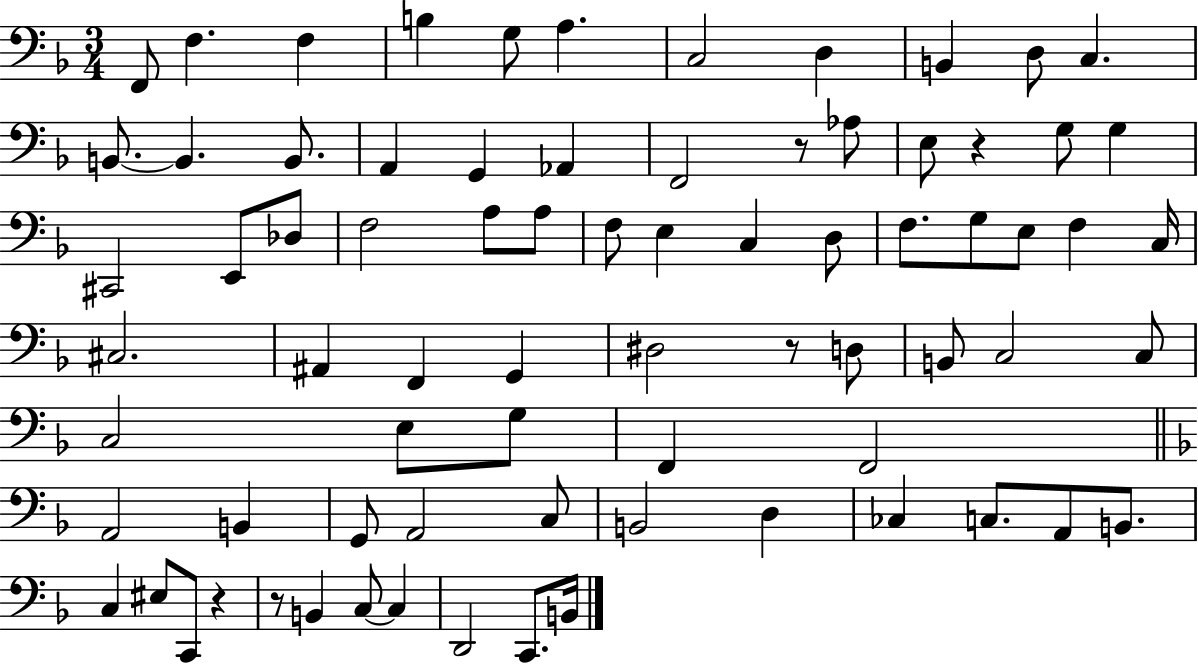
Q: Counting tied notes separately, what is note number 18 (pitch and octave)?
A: F2